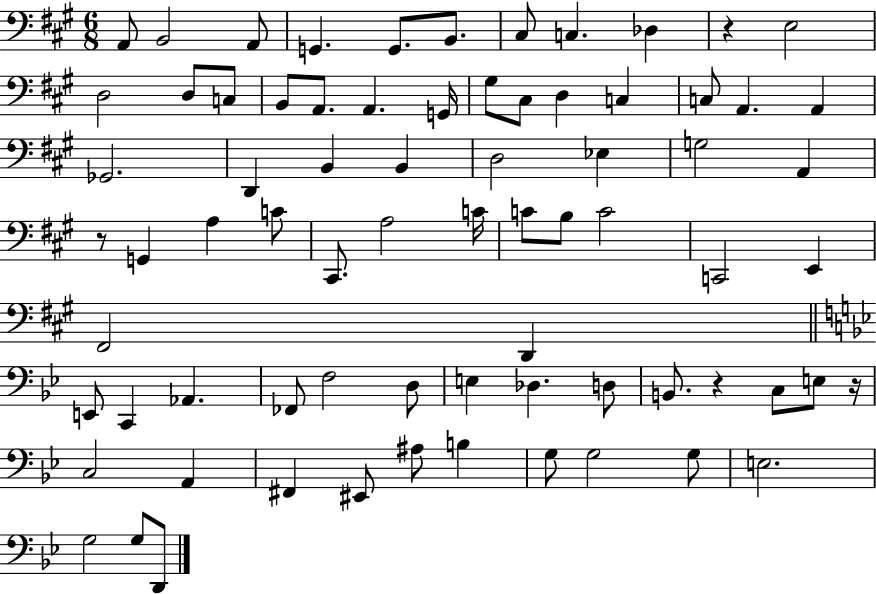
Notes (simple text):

A2/e B2/h A2/e G2/q. G2/e. B2/e. C#3/e C3/q. Db3/q R/q E3/h D3/h D3/e C3/e B2/e A2/e. A2/q. G2/s G#3/e C#3/e D3/q C3/q C3/e A2/q. A2/q Gb2/h. D2/q B2/q B2/q D3/h Eb3/q G3/h A2/q R/e G2/q A3/q C4/e C#2/e. A3/h C4/s C4/e B3/e C4/h C2/h E2/q F#2/h D2/q E2/e C2/q Ab2/q. Fb2/e F3/h D3/e E3/q Db3/q. D3/e B2/e. R/q C3/e E3/e R/s C3/h A2/q F#2/q E#2/e A#3/e B3/q G3/e G3/h G3/e E3/h. G3/h G3/e D2/e